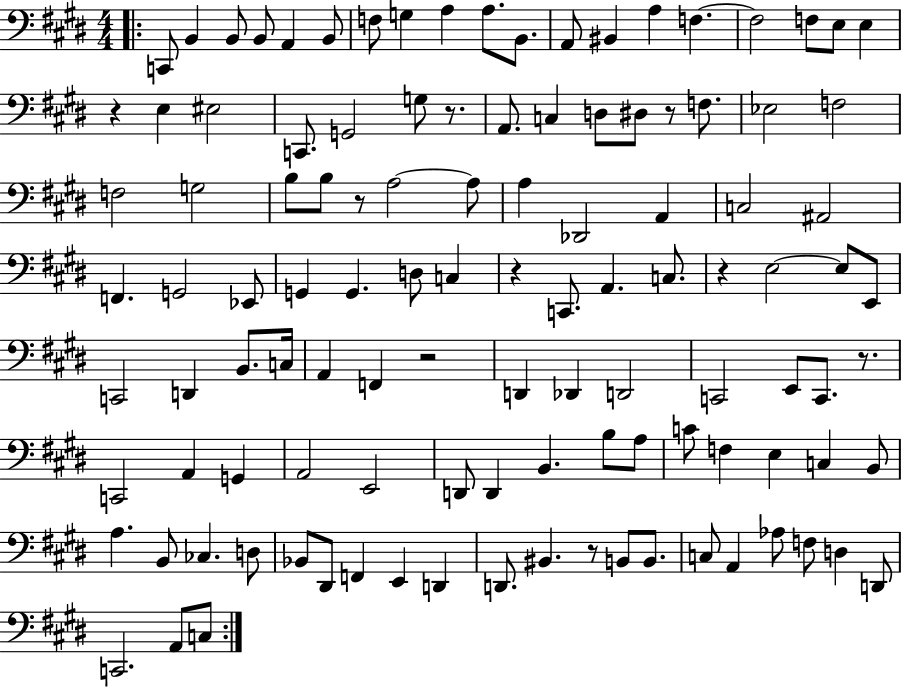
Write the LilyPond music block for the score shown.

{
  \clef bass
  \numericTimeSignature
  \time 4/4
  \key e \major
  \repeat volta 2 { \bar ".|:" c,8 b,4 b,8 b,8 a,4 b,8 | f8 g4 a4 a8. b,8. | a,8 bis,4 a4 f4.~ | f2 f8 e8 e4 | \break r4 e4 eis2 | c,8. g,2 g8 r8. | a,8. c4 d8 dis8 r8 f8. | ees2 f2 | \break f2 g2 | b8 b8 r8 a2~ a8 | a4 des,2 a,4 | c2 ais,2 | \break f,4. g,2 ees,8 | g,4 g,4. d8 c4 | r4 c,8. a,4. c8. | r4 e2~ e8 e,8 | \break c,2 d,4 b,8. c16 | a,4 f,4 r2 | d,4 des,4 d,2 | c,2 e,8 c,8. r8. | \break c,2 a,4 g,4 | a,2 e,2 | d,8 d,4 b,4. b8 a8 | c'8 f4 e4 c4 b,8 | \break a4. b,8 ces4. d8 | bes,8 dis,8 f,4 e,4 d,4 | d,8. bis,4. r8 b,8 b,8. | c8 a,4 aes8 f8 d4 d,8 | \break c,2. a,8 c8 | }
}